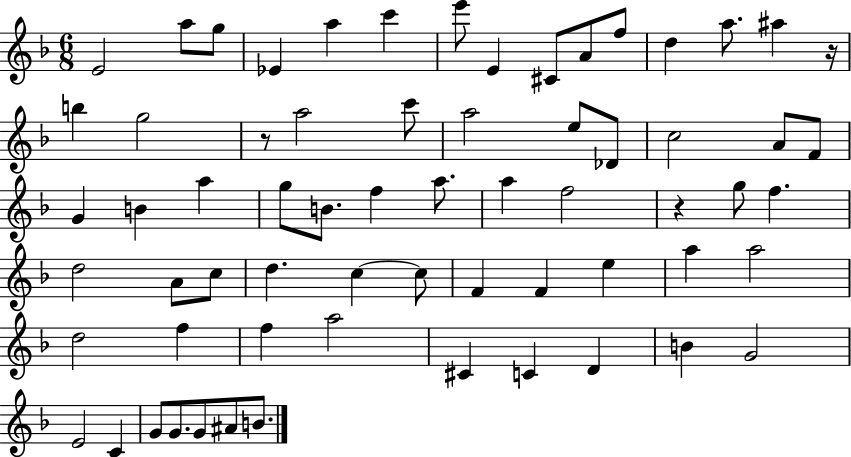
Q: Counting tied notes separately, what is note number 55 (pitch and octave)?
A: G4